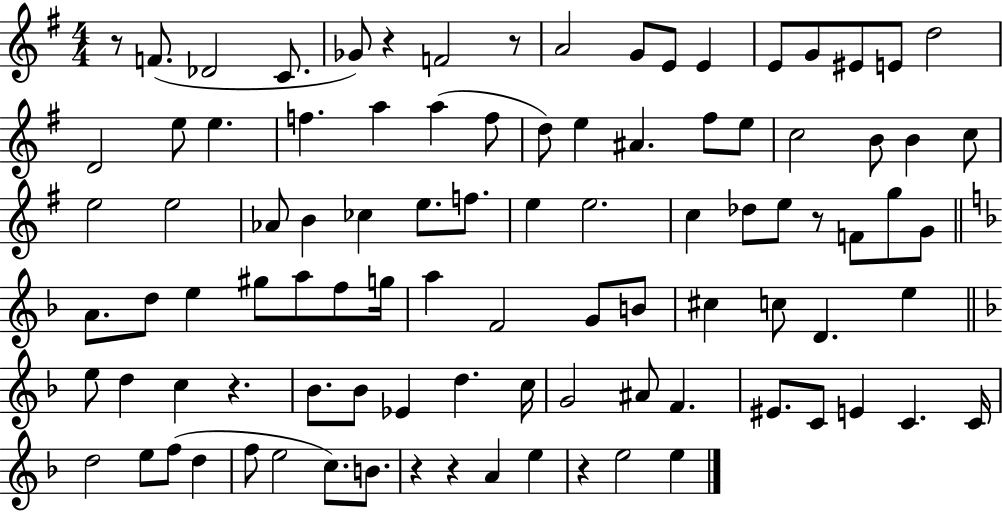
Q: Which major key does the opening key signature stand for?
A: G major